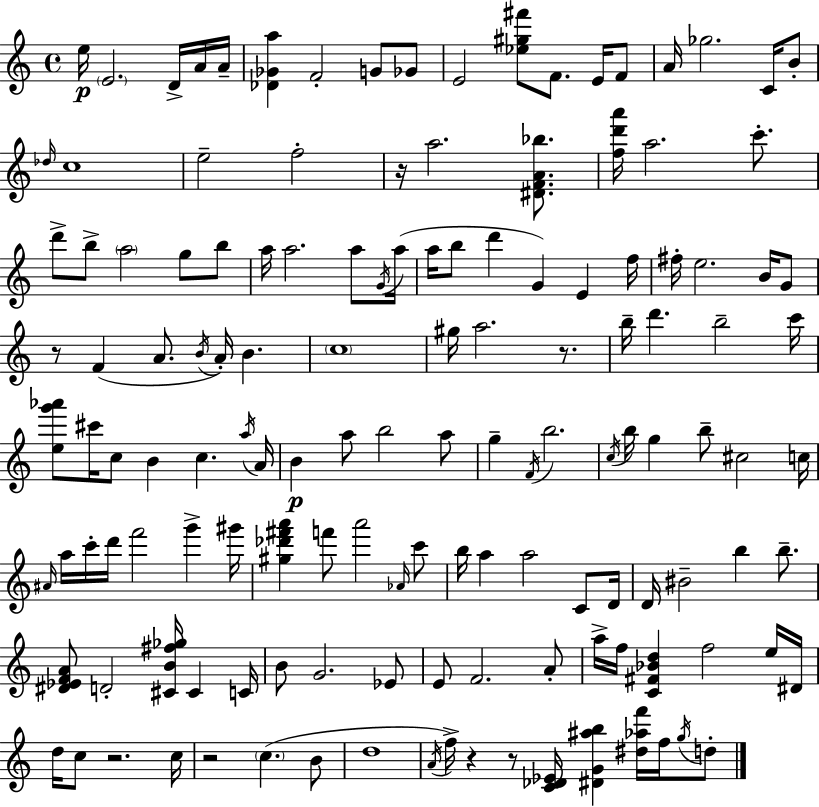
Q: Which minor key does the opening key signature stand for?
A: A minor